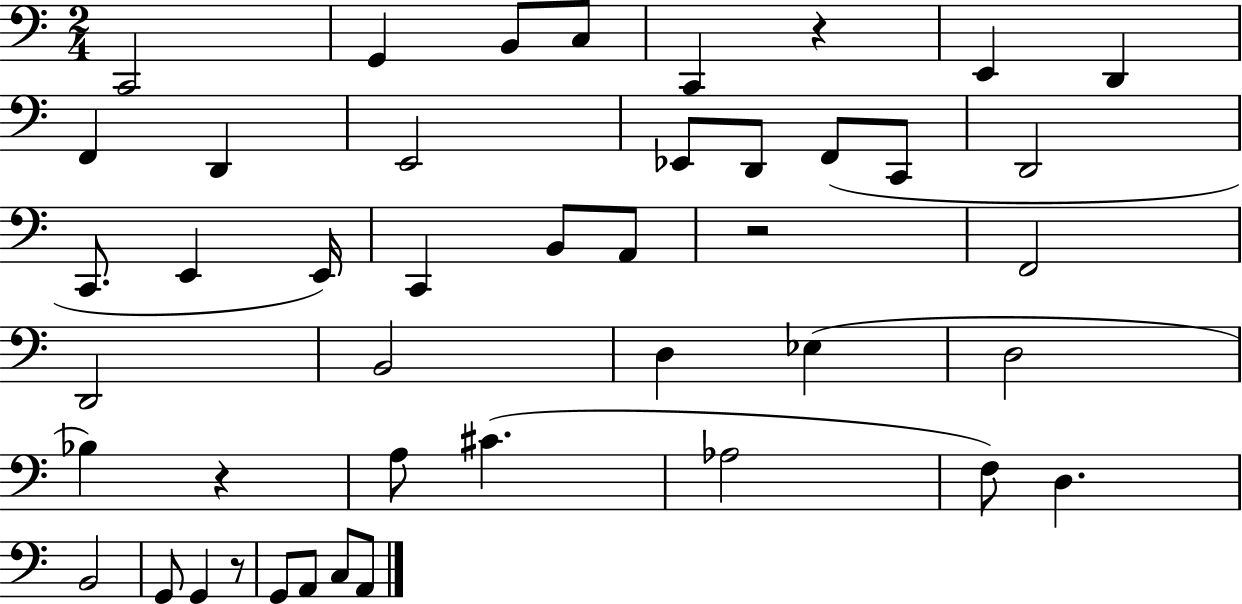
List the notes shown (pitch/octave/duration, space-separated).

C2/h G2/q B2/e C3/e C2/q R/q E2/q D2/q F2/q D2/q E2/h Eb2/e D2/e F2/e C2/e D2/h C2/e. E2/q E2/s C2/q B2/e A2/e R/h F2/h D2/h B2/h D3/q Eb3/q D3/h Bb3/q R/q A3/e C#4/q. Ab3/h F3/e D3/q. B2/h G2/e G2/q R/e G2/e A2/e C3/e A2/e